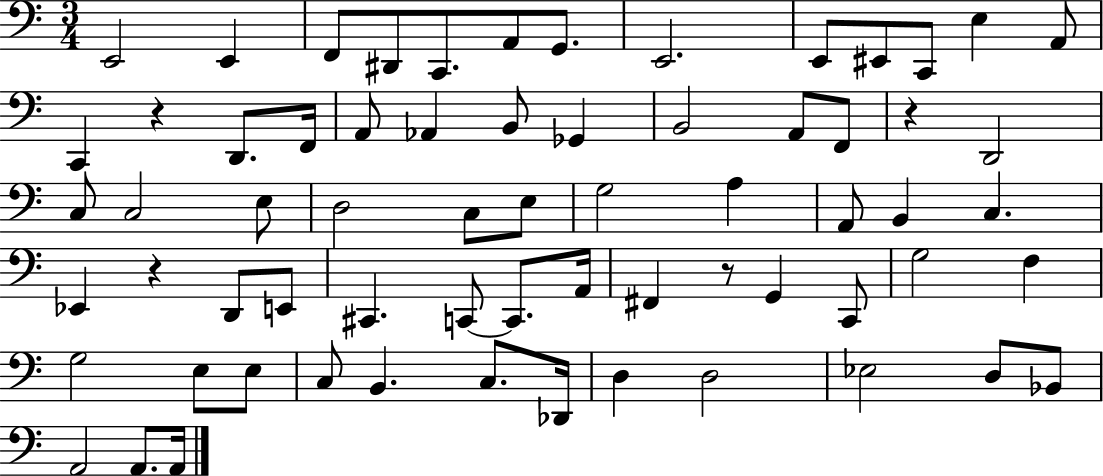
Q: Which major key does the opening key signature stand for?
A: C major